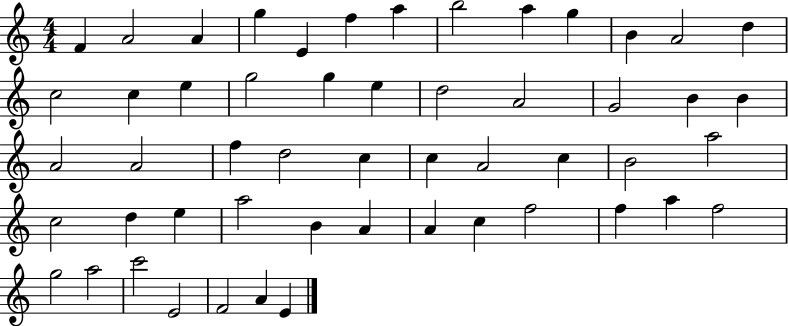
{
  \clef treble
  \numericTimeSignature
  \time 4/4
  \key c \major
  f'4 a'2 a'4 | g''4 e'4 f''4 a''4 | b''2 a''4 g''4 | b'4 a'2 d''4 | \break c''2 c''4 e''4 | g''2 g''4 e''4 | d''2 a'2 | g'2 b'4 b'4 | \break a'2 a'2 | f''4 d''2 c''4 | c''4 a'2 c''4 | b'2 a''2 | \break c''2 d''4 e''4 | a''2 b'4 a'4 | a'4 c''4 f''2 | f''4 a''4 f''2 | \break g''2 a''2 | c'''2 e'2 | f'2 a'4 e'4 | \bar "|."
}